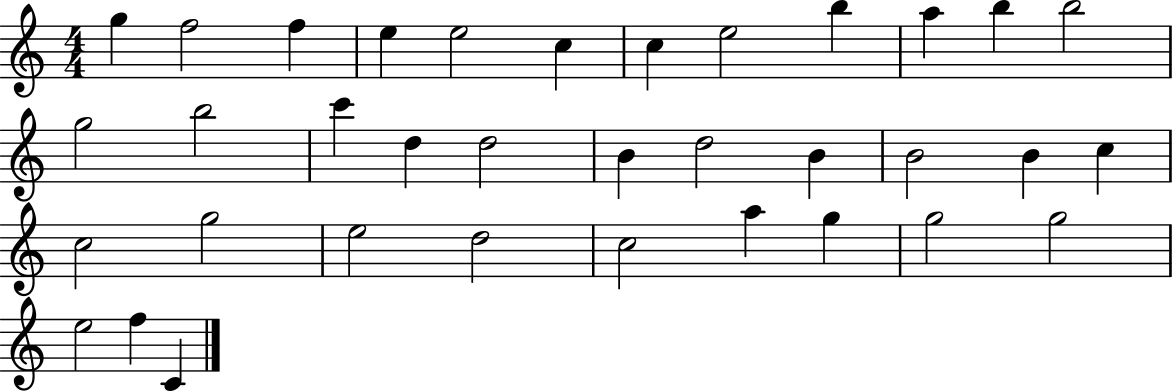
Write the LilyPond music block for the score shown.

{
  \clef treble
  \numericTimeSignature
  \time 4/4
  \key c \major
  g''4 f''2 f''4 | e''4 e''2 c''4 | c''4 e''2 b''4 | a''4 b''4 b''2 | \break g''2 b''2 | c'''4 d''4 d''2 | b'4 d''2 b'4 | b'2 b'4 c''4 | \break c''2 g''2 | e''2 d''2 | c''2 a''4 g''4 | g''2 g''2 | \break e''2 f''4 c'4 | \bar "|."
}